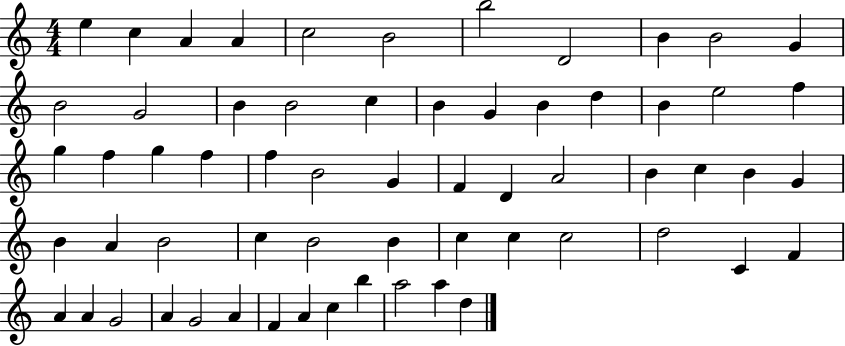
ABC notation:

X:1
T:
M:4/4
L:1/8
K:C
e2 c2 A2 A2 | c4 B4 | b4 D4 | B2 B4 G2 |
B4 G4 | B2 B4 c2 | B2 G2 B2 d2 | B2 e4 f2 |
g2 f2 g2 f2 | f2 B4 G2 | F2 D2 A4 | B2 c2 B2 G2 |
B2 A2 B4 | c2 B4 B2 | c2 c2 c4 | d4 C2 F2 |
A2 A2 G4 | A2 G4 A2 | F2 A2 c2 b2 | a4 a2 d2 |]